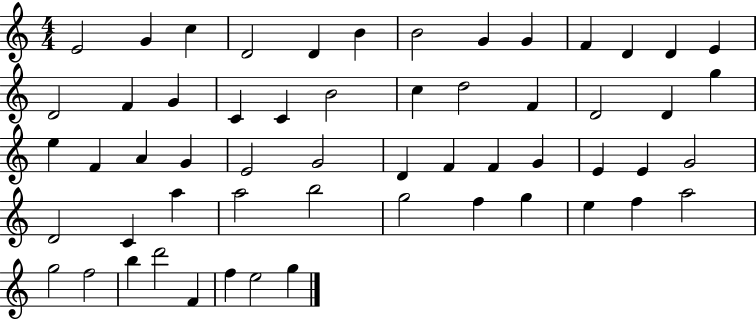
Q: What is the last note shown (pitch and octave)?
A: G5